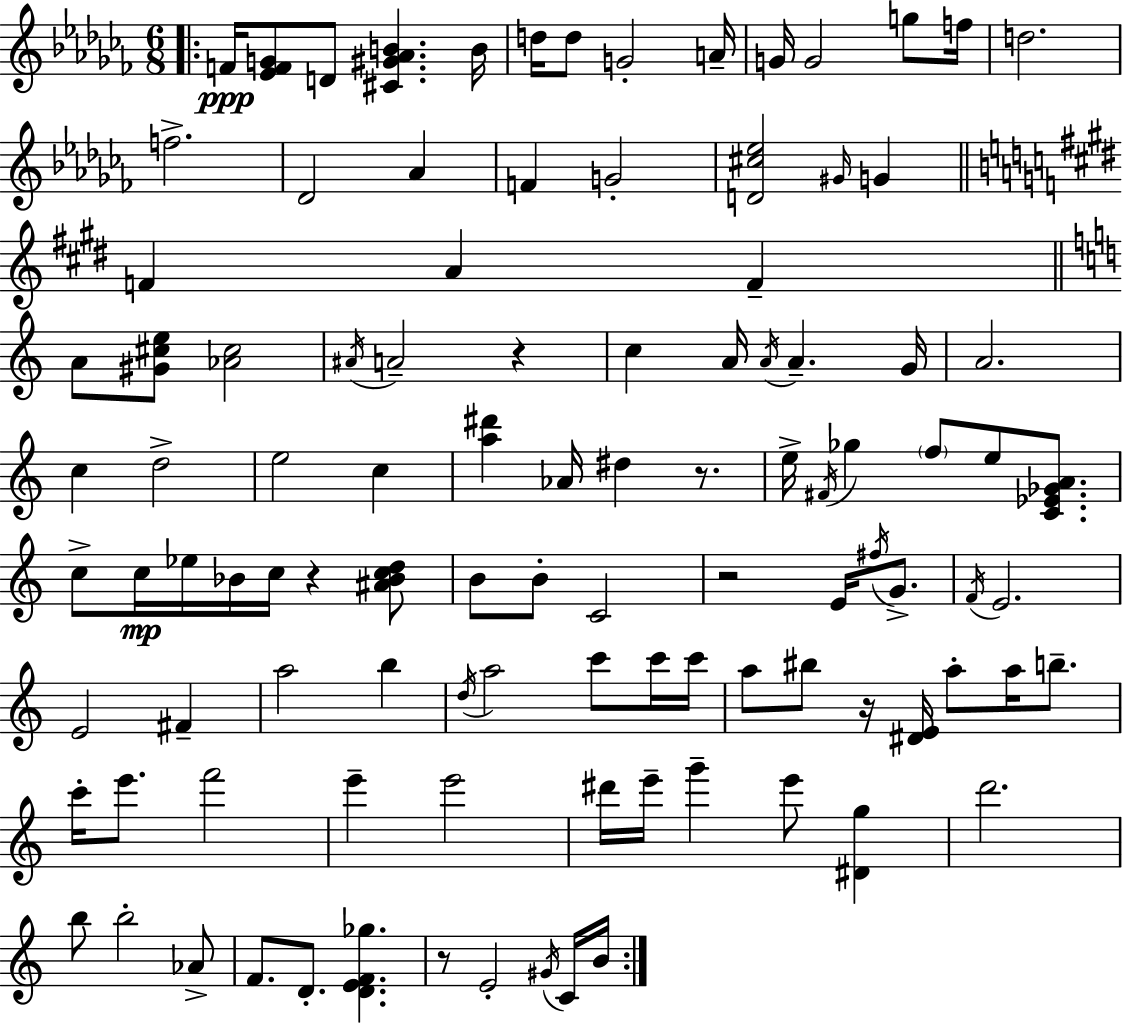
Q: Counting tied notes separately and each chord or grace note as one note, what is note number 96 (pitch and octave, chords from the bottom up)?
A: E4